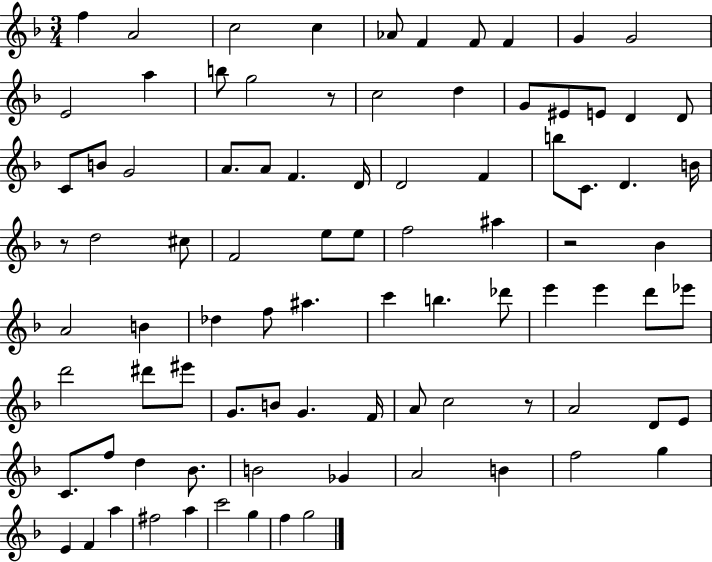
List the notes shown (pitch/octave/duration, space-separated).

F5/q A4/h C5/h C5/q Ab4/e F4/q F4/e F4/q G4/q G4/h E4/h A5/q B5/e G5/h R/e C5/h D5/q G4/e E#4/e E4/e D4/q D4/e C4/e B4/e G4/h A4/e. A4/e F4/q. D4/s D4/h F4/q B5/e C4/e. D4/q. B4/s R/e D5/h C#5/e F4/h E5/e E5/e F5/h A#5/q R/h Bb4/q A4/h B4/q Db5/q F5/e A#5/q. C6/q B5/q. Db6/e E6/q E6/q D6/e Eb6/e D6/h D#6/e E#6/e G4/e. B4/e G4/q. F4/s A4/e C5/h R/e A4/h D4/e E4/e C4/e. F5/e D5/q Bb4/e. B4/h Gb4/q A4/h B4/q F5/h G5/q E4/q F4/q A5/q F#5/h A5/q C6/h G5/q F5/q G5/h